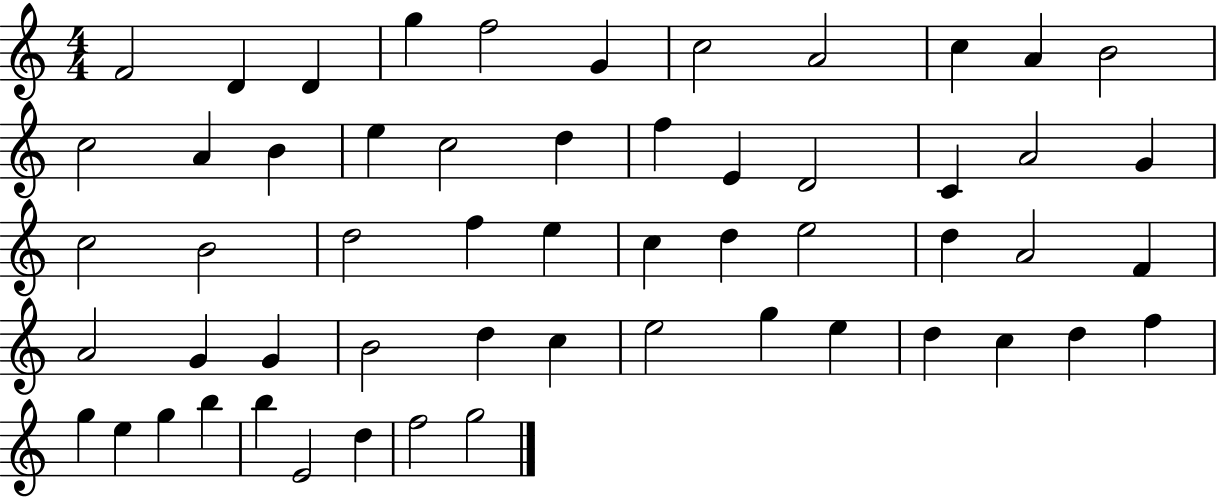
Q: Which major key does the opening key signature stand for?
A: C major